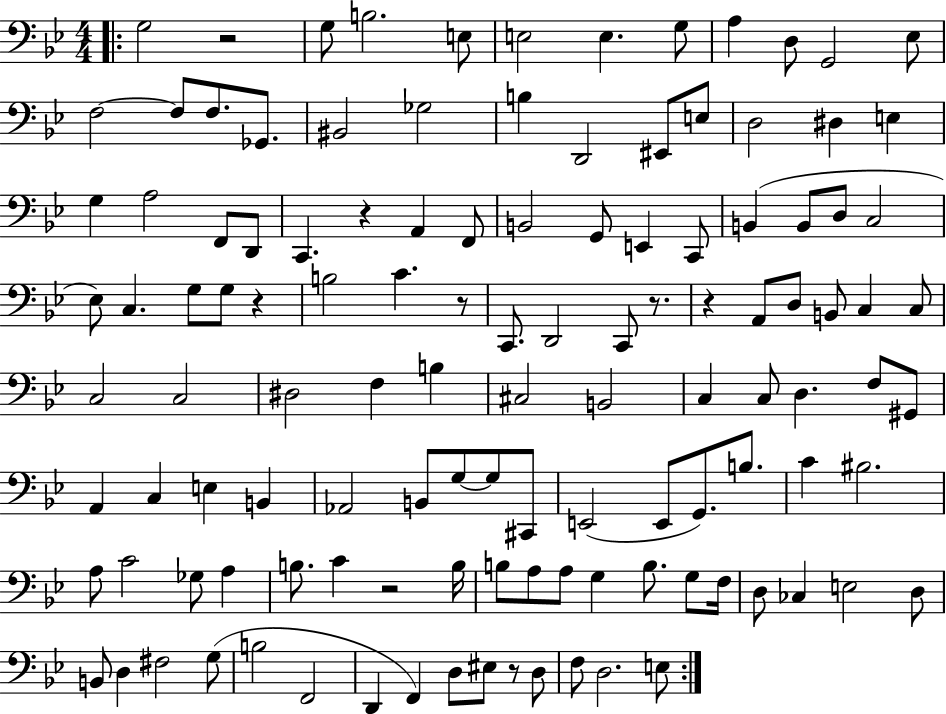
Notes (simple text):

G3/h R/h G3/e B3/h. E3/e E3/h E3/q. G3/e A3/q D3/e G2/h Eb3/e F3/h F3/e F3/e. Gb2/e. B#2/h Gb3/h B3/q D2/h E#2/e E3/e D3/h D#3/q E3/q G3/q A3/h F2/e D2/e C2/q. R/q A2/q F2/e B2/h G2/e E2/q C2/e B2/q B2/e D3/e C3/h Eb3/e C3/q. G3/e G3/e R/q B3/h C4/q. R/e C2/e. D2/h C2/e R/e. R/q A2/e D3/e B2/e C3/q C3/e C3/h C3/h D#3/h F3/q B3/q C#3/h B2/h C3/q C3/e D3/q. F3/e G#2/e A2/q C3/q E3/q B2/q Ab2/h B2/e G3/e G3/e C#2/e E2/h E2/e G2/e. B3/e. C4/q B#3/h. A3/e C4/h Gb3/e A3/q B3/e. C4/q R/h B3/s B3/e A3/e A3/e G3/q B3/e. G3/e F3/s D3/e Cb3/q E3/h D3/e B2/e D3/q F#3/h G3/e B3/h F2/h D2/q F2/q D3/e E#3/e R/e D3/e F3/e D3/h. E3/e